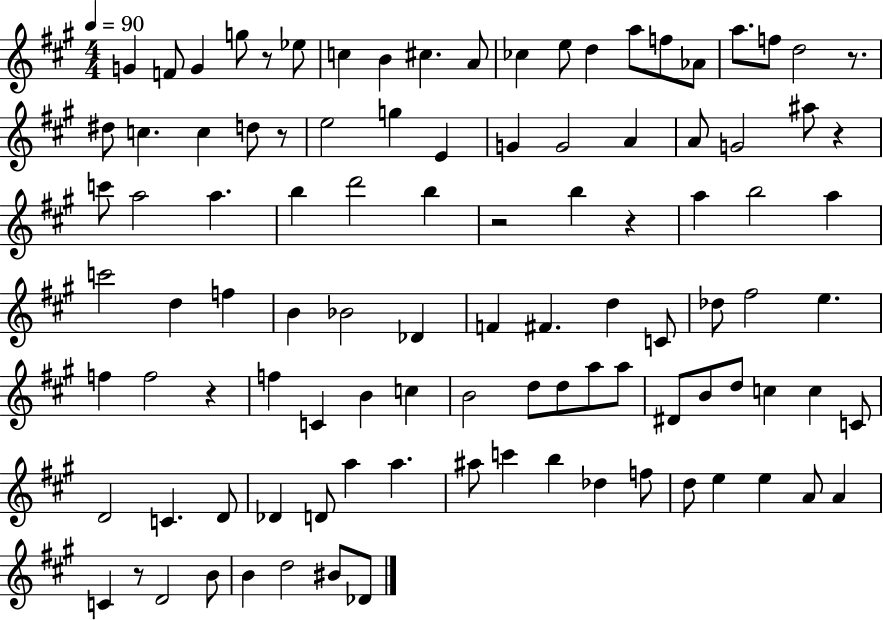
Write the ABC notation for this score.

X:1
T:
M:4/4
L:1/8
Q:1/4=90
K:A
=G2 =F =G2 =g z _e | =c2 B2 ^c3 A | _c2 e d2 a =f _A | a3/2 =f d4 z3/2 |
^d =c3 =c2 =d z | e4 =g2 E2 | =G2 =G4 A2 | A =G4 ^a z2 |
=c' a4 a3 | b2 d'4 b2 | z4 b2 z2 | a2 b4 a2 |
=c'4 d2 =f2 | B2 _B4 _D2 | =F2 ^F3 d2 =C | _d f4 e3 |
=f2 =f4 z2 | =f2 =C2 B2 =c2 | B4 d d a a | ^D B =d =c2 =c2 =C |
D4 =C3 D | _D2 =D a2 a3 | ^a =c'2 b2 _d2 =f | d e2 e2 A A2 |
=C2 z D4 B | B2 d4 ^B _D |]